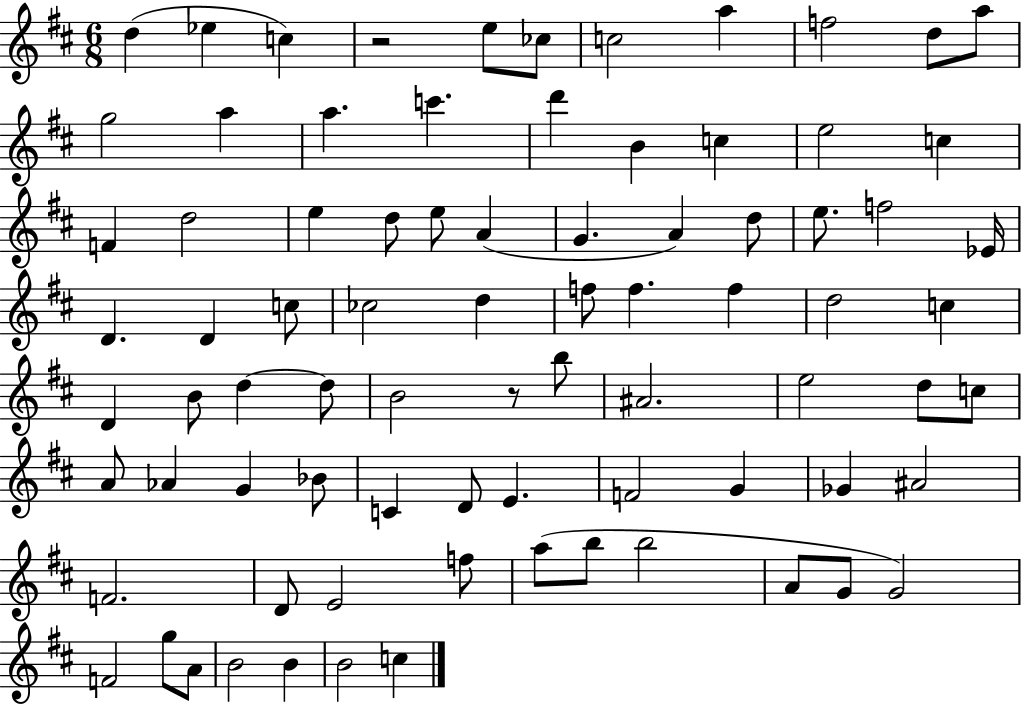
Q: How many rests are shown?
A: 2